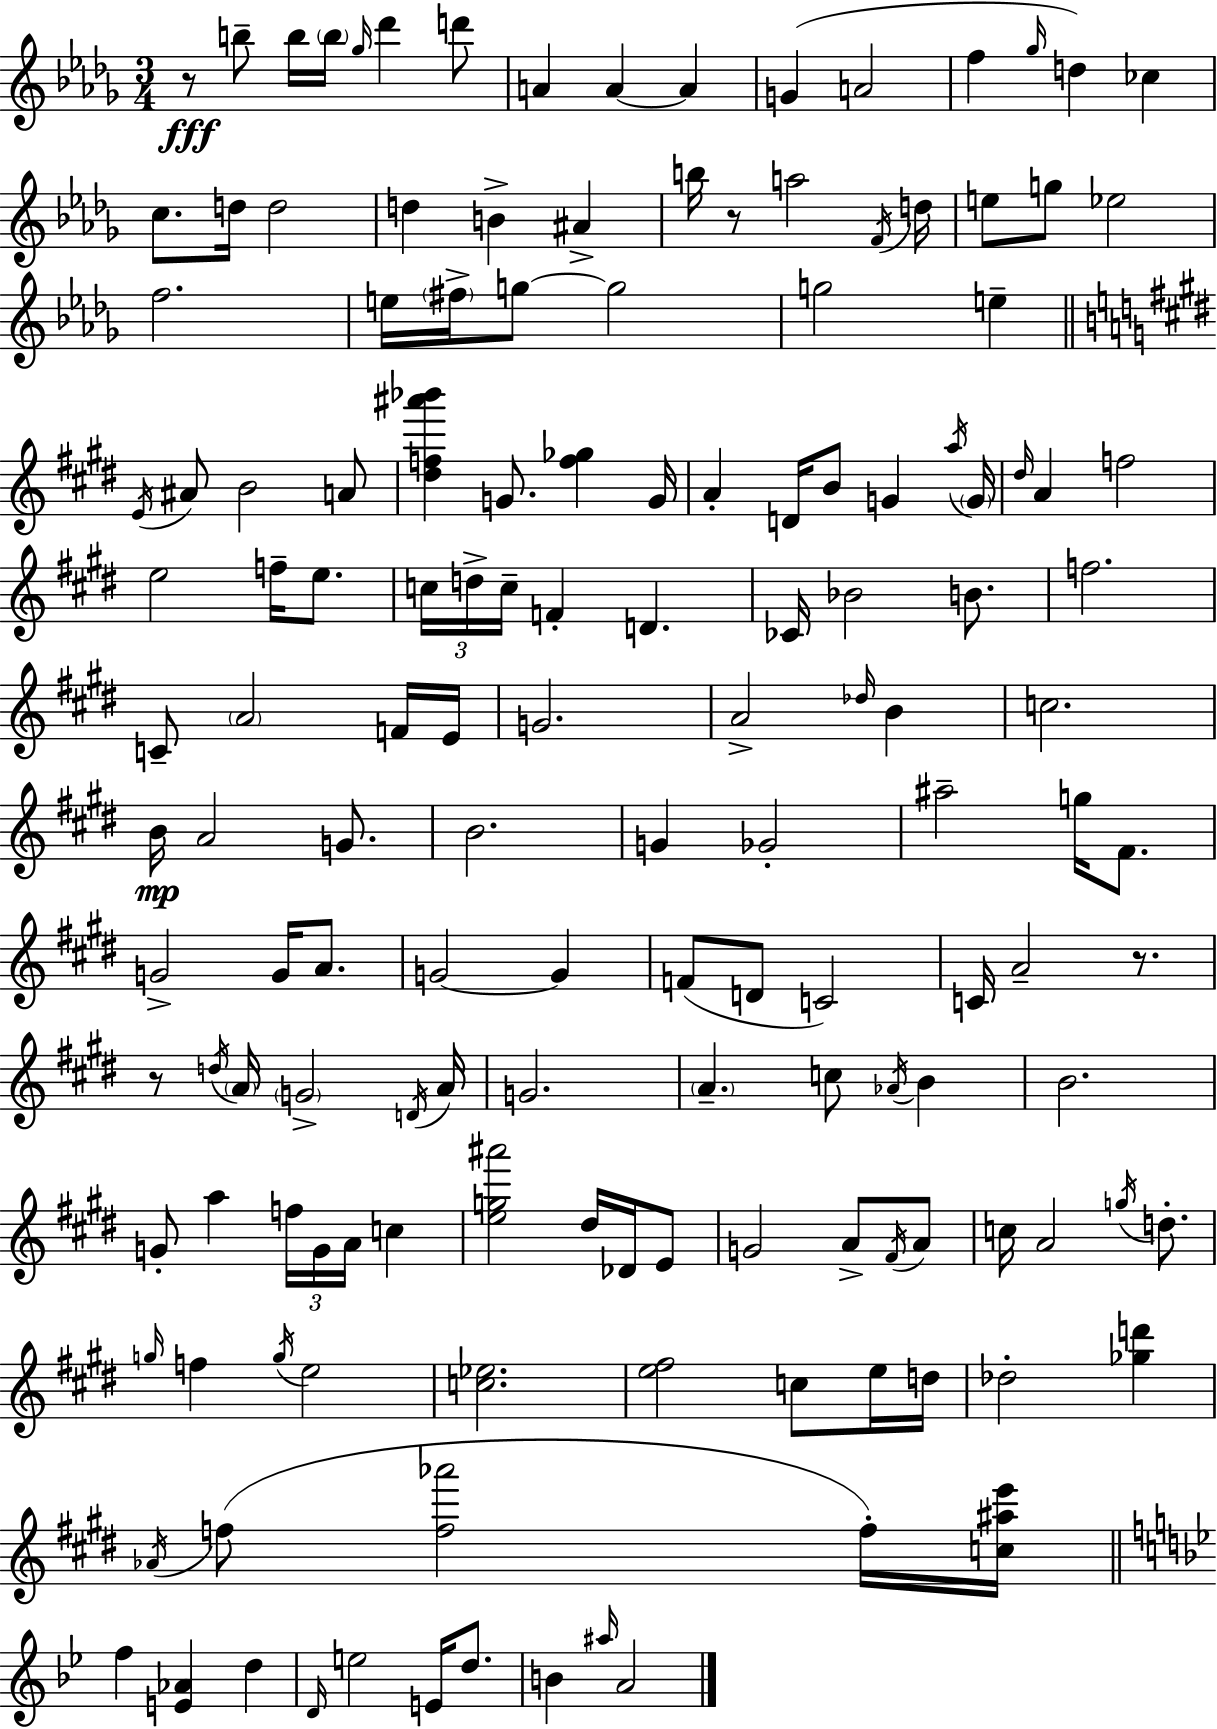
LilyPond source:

{
  \clef treble
  \numericTimeSignature
  \time 3/4
  \key bes \minor
  r8\fff b''8-- b''16 \parenthesize b''16 \grace { ges''16 } des'''4 d'''8 | a'4 a'4~ a'4 | g'4( a'2 | f''4 \grace { ges''16 } d''4) ces''4 | \break c''8. d''16 d''2 | d''4 b'4-> ais'4-> | b''16 r8 a''2 \acciaccatura { f'16 } d''16 | e''8 g''8 ees''2 | \break f''2. | e''16 \parenthesize fis''16-> g''8~ g''2 | g''2 e''4-- | \bar "||" \break \key e \major \acciaccatura { e'16 } ais'8 b'2 a'8 | <dis'' f'' ais''' bes'''>4 g'8. <f'' ges''>4 g'16 | a'4-. d'16 b'8 g'4 \acciaccatura { a''16 } \parenthesize g'16 | \grace { dis''16 } a'4 f''2 | \break e''2 f''16-- e''8. | \tuplet 3/2 { c''16 d''16-> c''16-- } f'4-. d'4. | ces'16 bes'2 b'8. | f''2. | \break c'8-- \parenthesize a'2 f'16 e'16 | g'2. | a'2-> \grace { des''16 } b'4 | c''2. | \break b'16\mp a'2 g'8. | b'2. | g'4 ges'2-. | ais''2-- g''16 fis'8. | \break g'2-> g'16 a'8. | g'2~ g'4 | f'8( d'8 c'2) | c'16 a'2-- r8. | \break r8 \acciaccatura { d''16 } \parenthesize a'16 \parenthesize g'2-> \acciaccatura { d'16 } a'16 | g'2. | \parenthesize a'4.-- c''8 \acciaccatura { aes'16 } b'4 | b'2. | \break g'8-. a''4 \tuplet 3/2 { f''16 g'16 a'16 } c''4 | <e'' g'' ais'''>2 dis''16 des'16 e'8 | g'2 a'8-> \acciaccatura { fis'16 } a'8 | c''16 a'2 \acciaccatura { g''16 } d''8.-. | \break \grace { g''16 } f''4 \acciaccatura { g''16 } e''2 | <c'' ees''>2. | <e'' fis''>2 c''8 e''16 d''16 | des''2-. <ges'' d'''>4 | \break \acciaccatura { aes'16 }( f''8 <f'' aes'''>2 f''16-.) <c'' ais'' e'''>16 | \bar "||" \break \key bes \major f''4 <e' aes'>4 d''4 | \grace { d'16 } e''2 e'16 d''8. | b'4 \grace { ais''16 } a'2 | \bar "|."
}